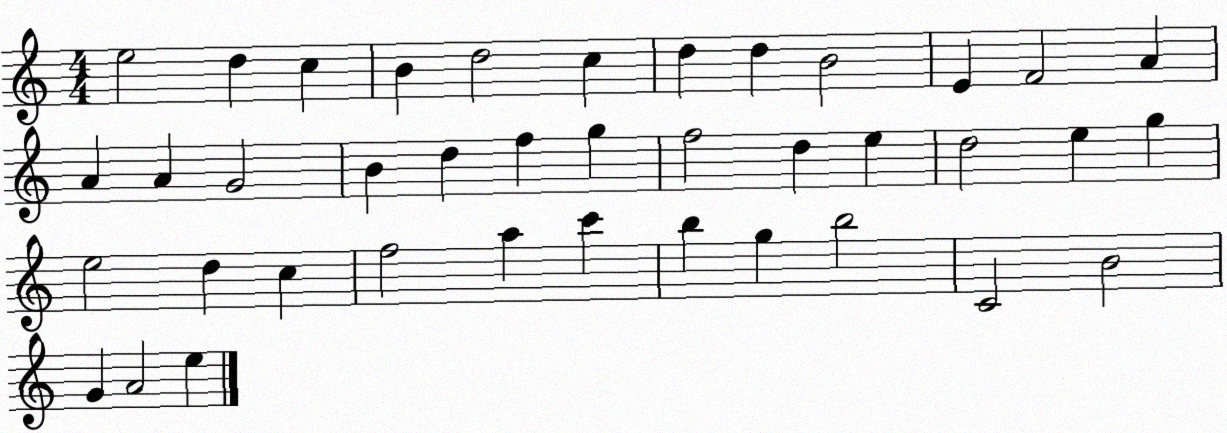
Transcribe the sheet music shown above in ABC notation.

X:1
T:
M:4/4
L:1/8
K:C
e4 d2 c2 | B2 d4 c2 | d2 d2 B4 | E2 F4 A2 |
A2 A2 G4 | B2 d2 f2 g2 | f4 d2 e2 | d4 e2 g2 |
e4 d2 c2 | f4 a2 c'2 | b2 g2 b4 | C4 B4 |
G2 A4 e2 |]